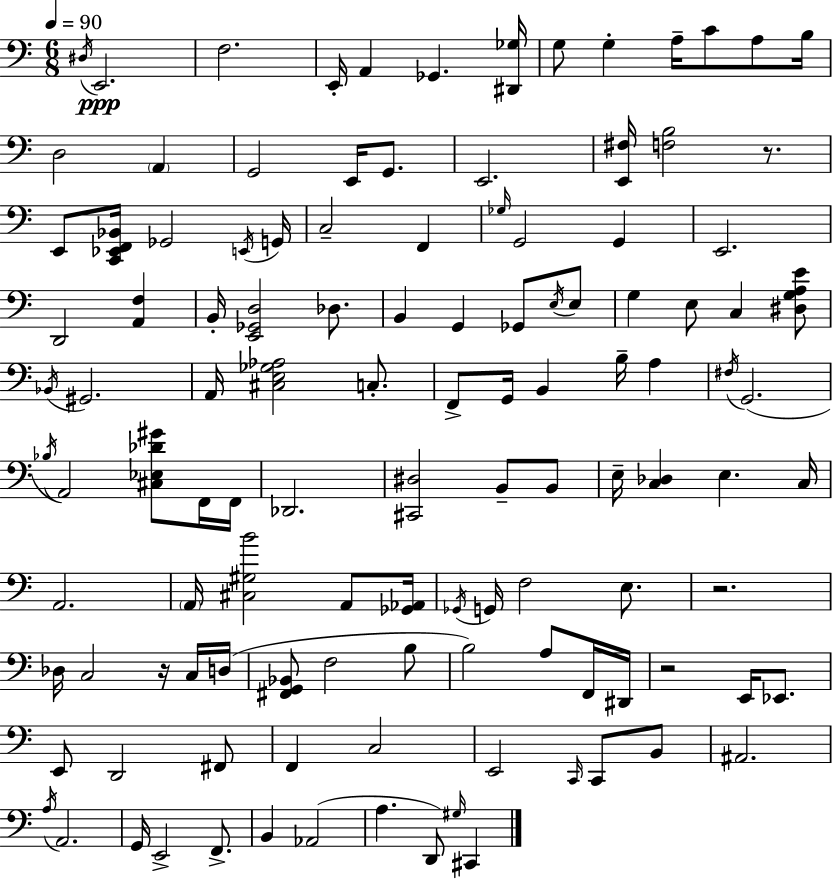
{D#3/s} E2/h. F3/h. E2/s A2/q Gb2/q. [D#2,Gb3]/s G3/e G3/q A3/s C4/e A3/e B3/s D3/h A2/q G2/h E2/s G2/e. E2/h. [E2,F#3]/s [F3,B3]/h R/e. E2/e [C2,Eb2,F2,Bb2]/s Gb2/h {E2/s} G2/s C3/h F2/q {Gb3/s} G2/h G2/q E2/h. D2/h [A2,F3]/q B2/s [E2,Gb2,D3]/h Db3/e. B2/q G2/q Gb2/e {E3/s} E3/e G3/q E3/e C3/q [D#3,G3,A3,E4]/e {Bb2/s} G#2/h. A2/s [C#3,E3,Gb3,Ab3]/h C3/e. F2/e G2/s B2/q B3/s A3/q {F#3/s} G2/h. {Bb3/s} A2/h [C#3,Eb3,Db4,G#4]/e F2/s F2/s Db2/h. [C#2,D#3]/h B2/e B2/e E3/s [C3,Db3]/q E3/q. C3/s A2/h. A2/s [C#3,G#3,B4]/h A2/e [Gb2,Ab2]/s {Gb2/s} G2/s F3/h E3/e. R/h. Db3/s C3/h R/s C3/s D3/s [F#2,G2,Bb2]/e F3/h B3/e B3/h A3/e F2/s D#2/s R/h E2/s Eb2/e. E2/e D2/h F#2/e F2/q C3/h E2/h {C2/s} C2/e B2/e A#2/h. {A3/s} A2/h. G2/s E2/h F2/e. B2/q Ab2/h A3/q. D2/e {G#3/s} C#2/q